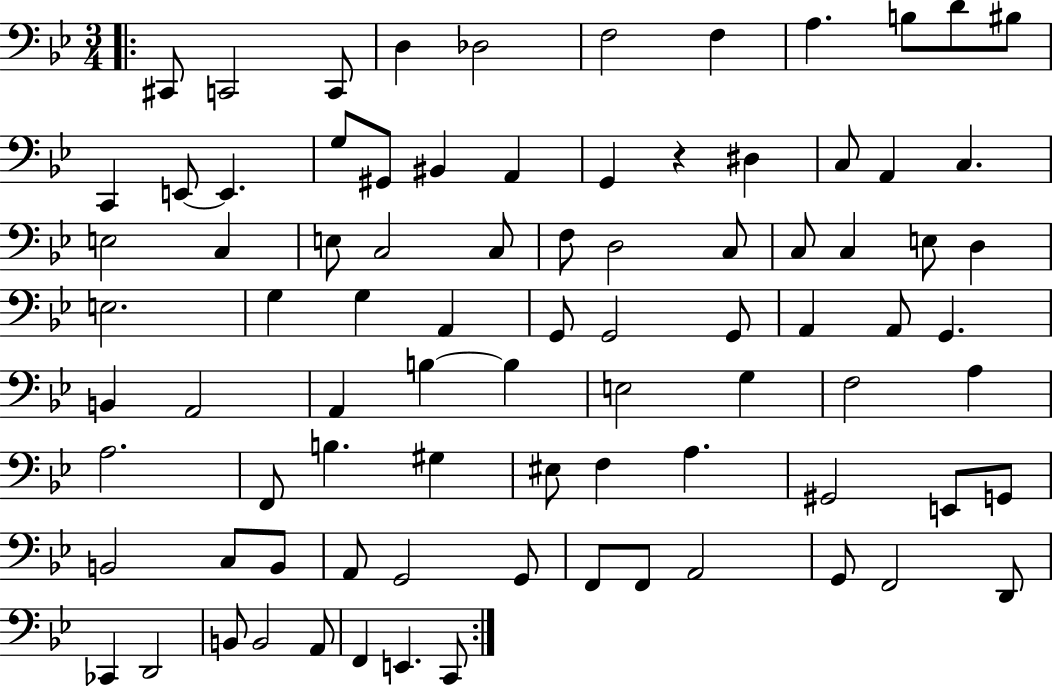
{
  \clef bass
  \numericTimeSignature
  \time 3/4
  \key bes \major
  \repeat volta 2 { \bar ".|:" cis,8 c,2 c,8 | d4 des2 | f2 f4 | a4. b8 d'8 bis8 | \break c,4 e,8~ e,4. | g8 gis,8 bis,4 a,4 | g,4 r4 dis4 | c8 a,4 c4. | \break e2 c4 | e8 c2 c8 | f8 d2 c8 | c8 c4 e8 d4 | \break e2. | g4 g4 a,4 | g,8 g,2 g,8 | a,4 a,8 g,4. | \break b,4 a,2 | a,4 b4~ b4 | e2 g4 | f2 a4 | \break a2. | f,8 b4. gis4 | eis8 f4 a4. | gis,2 e,8 g,8 | \break b,2 c8 b,8 | a,8 g,2 g,8 | f,8 f,8 a,2 | g,8 f,2 d,8 | \break ces,4 d,2 | b,8 b,2 a,8 | f,4 e,4. c,8 | }
}